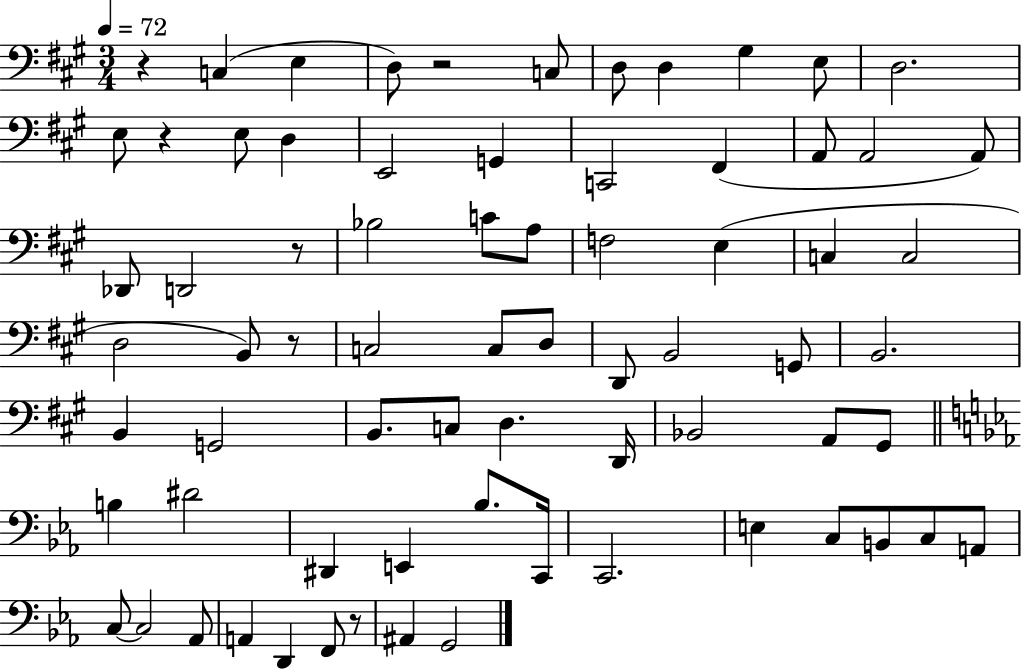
X:1
T:
M:3/4
L:1/8
Q:1/4=72
K:A clef=bass
z2 (=C,2 E,2 | D,) z4 =C, | D, D,2 G,2 E, | D,6 |
E, z2 E, D,2 | E,,4 =G,,2 | =C,,4 (F,,2 | A,, A,,4 A,,) |
_D,, =D,,4 z | _B,4 =C A, | =F,4 (E,2 | =C,2 =C,4 |
D,4 B,,) z | =C,4 =C, D, | D,, B,,4 =G,, | B,,6 |
B,,2 =G,,4 | B,,3/2 =C, D,3 D,,/2 | _B,,4 A,, G,, ||
K:Eb clef=bass
=B,2 ^D4 | ^D,,2 =E,,2 B,3/2 C,,/2 | C,,6 | =E,2 C, =B,, C, =A,, |
C,- C,4 A,, | =A,,2 D,,2 F,, z | ^A,,2 G,,4 |]